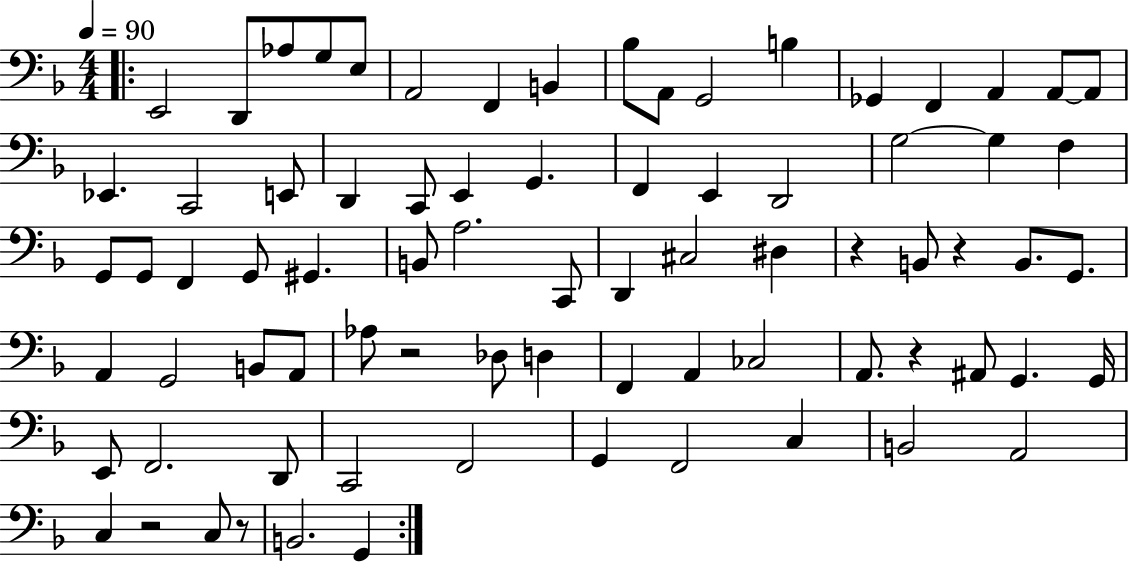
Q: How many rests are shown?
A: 6